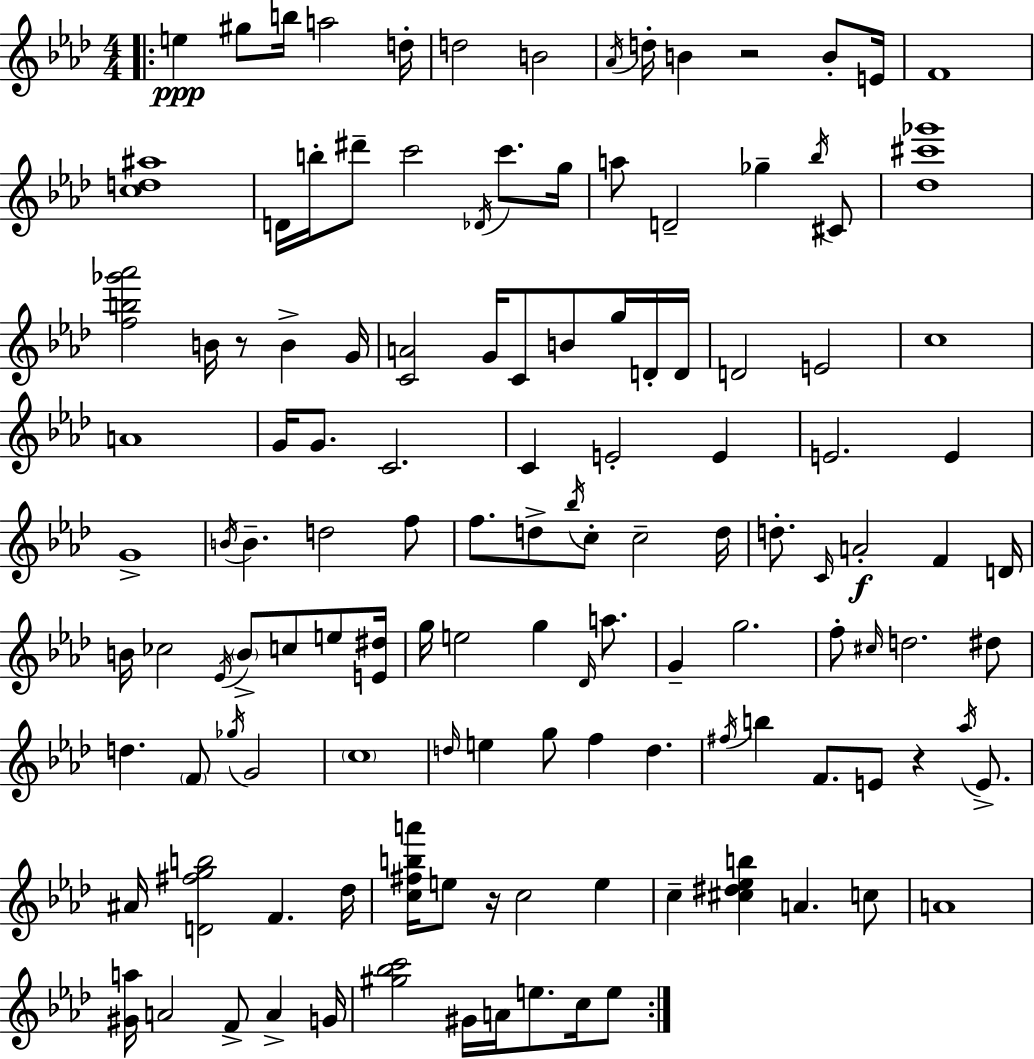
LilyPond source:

{
  \clef treble
  \numericTimeSignature
  \time 4/4
  \key aes \major
  \repeat volta 2 { \bar ".|:" e''4\ppp gis''8 b''16 a''2 d''16-. | d''2 b'2 | \acciaccatura { aes'16 } d''16-. b'4 r2 b'8-. e'16 | f'1 | \break <c'' d'' ais''>1 | d'16 b''16-. dis'''8-- c'''2 \acciaccatura { des'16 } c'''8. g''16 | a''8 d'2-- ges''4-- \acciaccatura { bes''16 } cis'8 | <des'' cis''' ges'''>1 | \break <f'' b'' ges''' aes'''>2 b'16 r8 b'4-> g'16 | <c' a'>2 g'16 c'8 b'8 g''16 d'16-. d'16 | d'2 e'2 | c''1 | \break a'1 | g'16 g'8. c'2. | c'4 e'2-. e'4 | e'2. e'4 | \break g'1-> | \acciaccatura { b'16 } b'4.-- d''2 f''8 | f''8. d''8-> \acciaccatura { bes''16 } c''8-. c''2-- d''16 | d''8.-. \grace { c'16 }\f a'2-. f'4 d'16 | \break b'16 ces''2 \acciaccatura { ees'16 } \parenthesize b'8-> c''8 e''8 <e' dis''>16 | g''16 e''2 g''4 \grace { des'16 } a''8. | g'4-- g''2. | f''8-. \grace { cis''16 } d''2. dis''8 | \break d''4. \parenthesize f'8 \acciaccatura { ges''16 } g'2 | \parenthesize c''1 | \grace { d''16 } e''4 g''8 f''4 d''4. | \acciaccatura { fis''16 } b''4 f'8. e'8 r4 \acciaccatura { aes''16 } e'8.-> | \break ais'16 <d' fis'' g'' b''>2 f'4. des''16 | <c'' fis'' b'' a'''>16 e''8 r16 c''2 e''4 | c''4-- <cis'' dis'' ees'' b''>4 a'4. c''8 | a'1 | \break <gis' a''>16 a'2 f'8-> a'4-> g'16 | <gis'' bes'' c'''>2 gis'16 a'16 e''8. c''16 e''8 | }
}